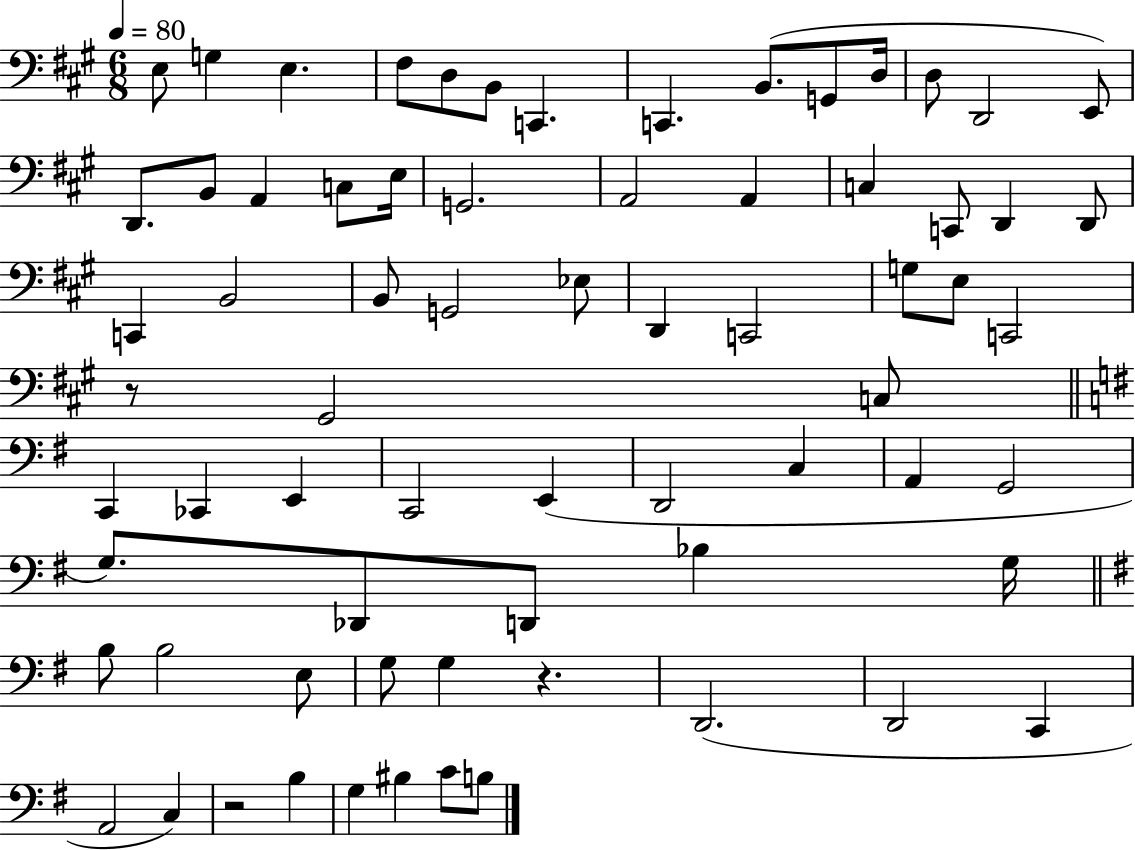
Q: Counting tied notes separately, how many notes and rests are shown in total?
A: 70